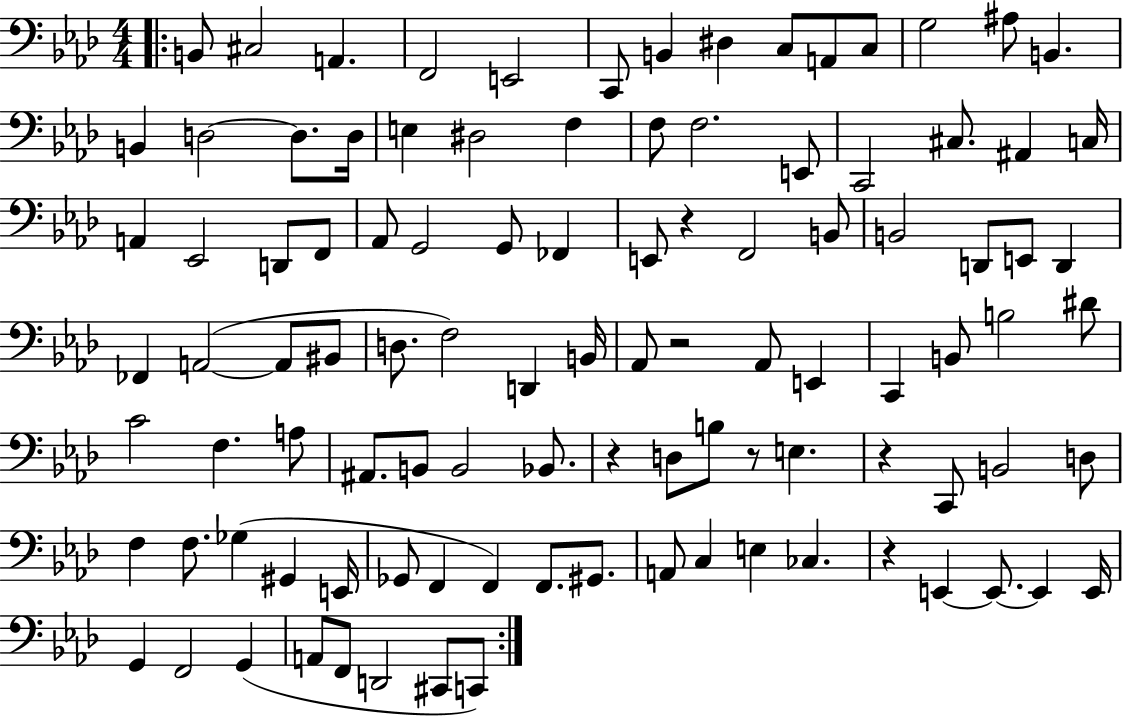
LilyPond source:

{
  \clef bass
  \numericTimeSignature
  \time 4/4
  \key aes \major
  \repeat volta 2 { \bar ".|:" b,8 cis2 a,4. | f,2 e,2 | c,8 b,4 dis4 c8 a,8 c8 | g2 ais8 b,4. | \break b,4 d2~ d8. d16 | e4 dis2 f4 | f8 f2. e,8 | c,2 cis8. ais,4 c16 | \break a,4 ees,2 d,8 f,8 | aes,8 g,2 g,8 fes,4 | e,8 r4 f,2 b,8 | b,2 d,8 e,8 d,4 | \break fes,4 a,2~( a,8 bis,8 | d8. f2) d,4 b,16 | aes,8 r2 aes,8 e,4 | c,4 b,8 b2 dis'8 | \break c'2 f4. a8 | ais,8. b,8 b,2 bes,8. | r4 d8 b8 r8 e4. | r4 c,8 b,2 d8 | \break f4 f8. ges4( gis,4 e,16 | ges,8 f,4 f,4) f,8. gis,8. | a,8 c4 e4 ces4. | r4 e,4~ e,8.~ e,4 e,16 | \break g,4 f,2 g,4( | a,8 f,8 d,2 cis,8 c,8) | }
}